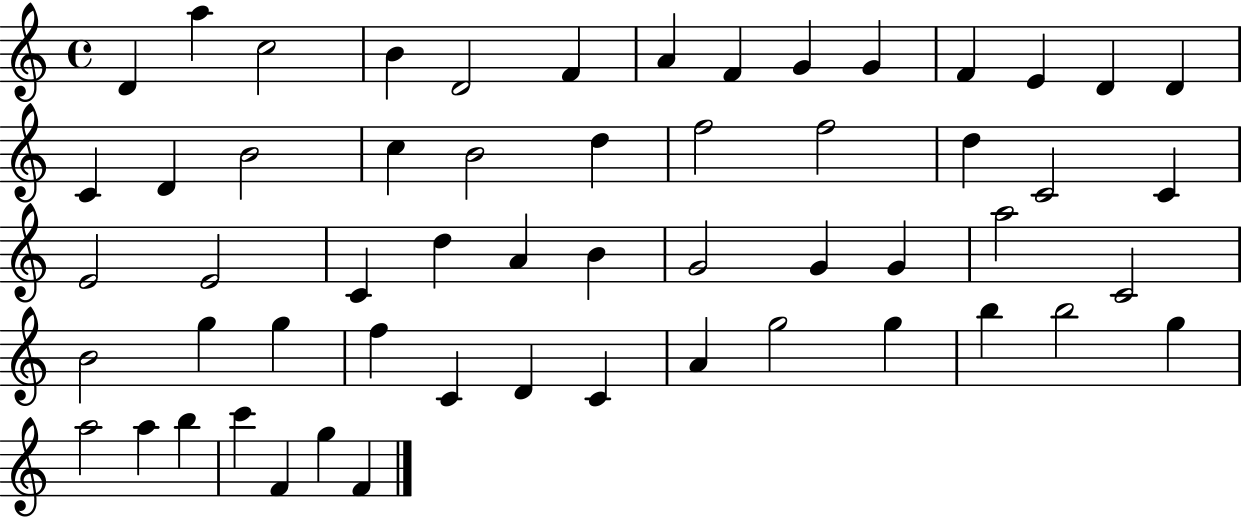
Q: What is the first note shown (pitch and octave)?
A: D4